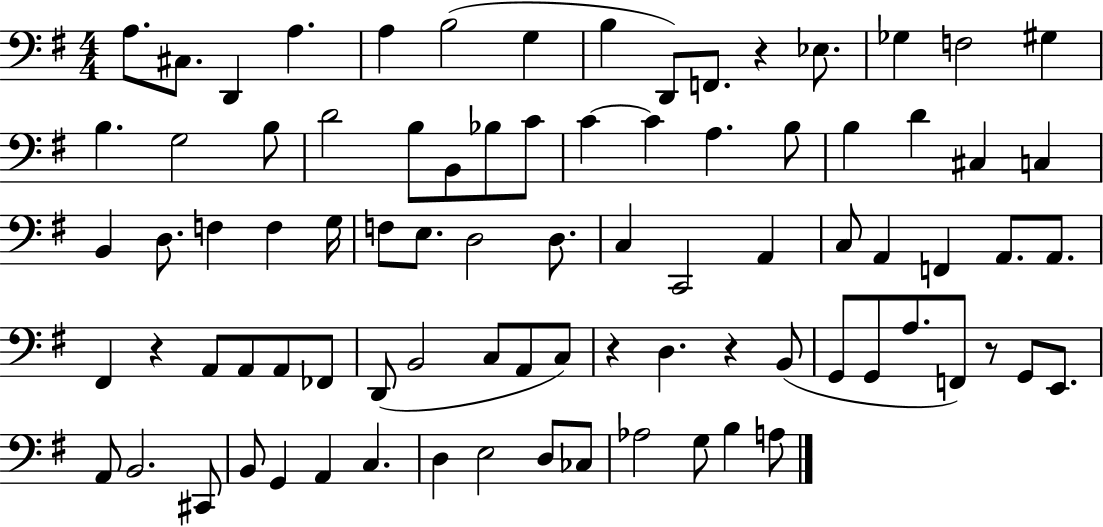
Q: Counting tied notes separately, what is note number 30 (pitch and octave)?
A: C3